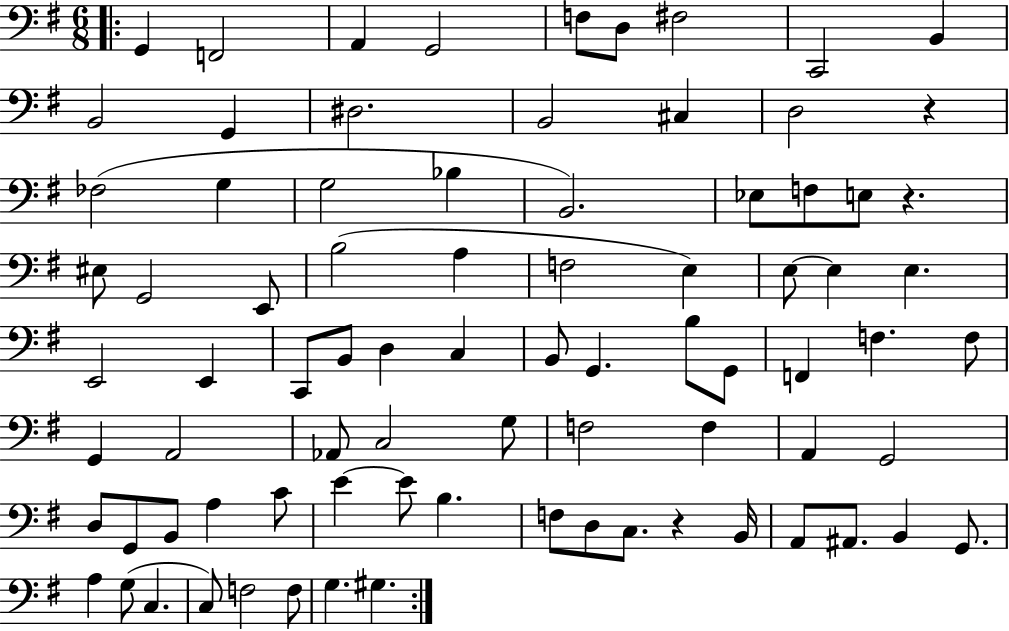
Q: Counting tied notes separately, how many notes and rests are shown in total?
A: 82